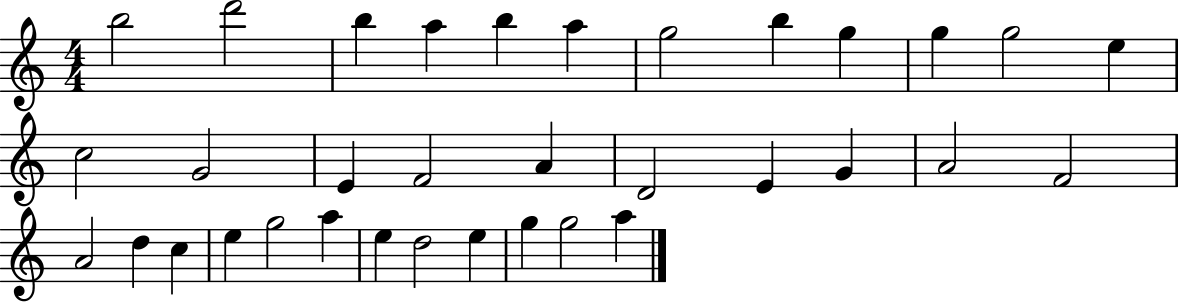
B5/h D6/h B5/q A5/q B5/q A5/q G5/h B5/q G5/q G5/q G5/h E5/q C5/h G4/h E4/q F4/h A4/q D4/h E4/q G4/q A4/h F4/h A4/h D5/q C5/q E5/q G5/h A5/q E5/q D5/h E5/q G5/q G5/h A5/q